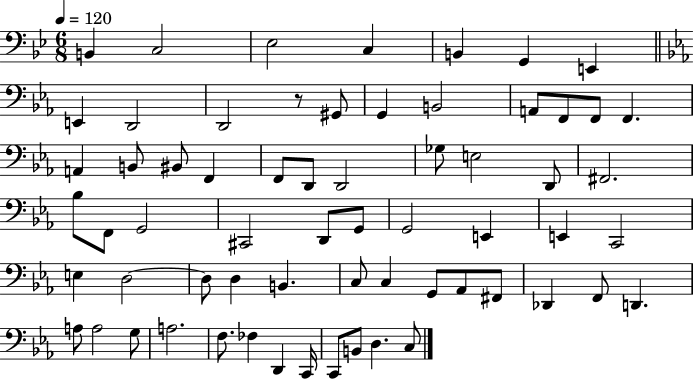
B2/q C3/h Eb3/h C3/q B2/q G2/q E2/q E2/q D2/h D2/h R/e G#2/e G2/q B2/h A2/e F2/e F2/e F2/q. A2/q B2/e B#2/e F2/q F2/e D2/e D2/h Gb3/e E3/h D2/e F#2/h. Bb3/e F2/e G2/h C#2/h D2/e G2/e G2/h E2/q E2/q C2/h E3/q D3/h D3/e D3/q B2/q. C3/e C3/q G2/e Ab2/e F#2/e Db2/q F2/e D2/q. A3/e A3/h G3/e A3/h. F3/e. Fb3/q D2/q C2/s C2/e B2/e D3/q. C3/e